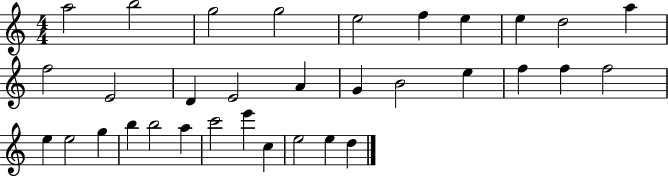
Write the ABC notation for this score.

X:1
T:
M:4/4
L:1/8
K:C
a4 b4 | g4 g4 | e4 f2 e2 | e2 d4 a2 |
f4 E4 | D2 E4 A2 | G2 B4 e2 | f2 f2 f4 |
e2 e4 g2 | b2 b4 a2 | c'4 e'2 c2 | e4 e2 d2 |]